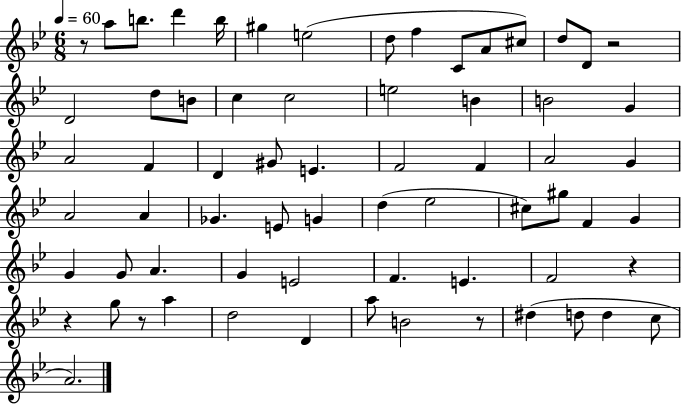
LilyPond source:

{
  \clef treble
  \numericTimeSignature
  \time 6/8
  \key bes \major
  \tempo 4 = 60
  r8 a''8 b''8. d'''4 b''16 | gis''4 e''2( | d''8 f''4 c'8 a'8 cis''8) | d''8 d'8 r2 | \break d'2 d''8 b'8 | c''4 c''2 | e''2 b'4 | b'2 g'4 | \break a'2 f'4 | d'4 gis'8 e'4. | f'2 f'4 | a'2 g'4 | \break a'2 a'4 | ges'4. e'8 g'4 | d''4( ees''2 | cis''8) gis''8 f'4 g'4 | \break g'4 g'8 a'4. | g'4 e'2 | f'4. e'4. | f'2 r4 | \break r4 g''8 r8 a''4 | d''2 d'4 | a''8 b'2 r8 | dis''4( d''8 d''4 c''8 | \break a'2.) | \bar "|."
}